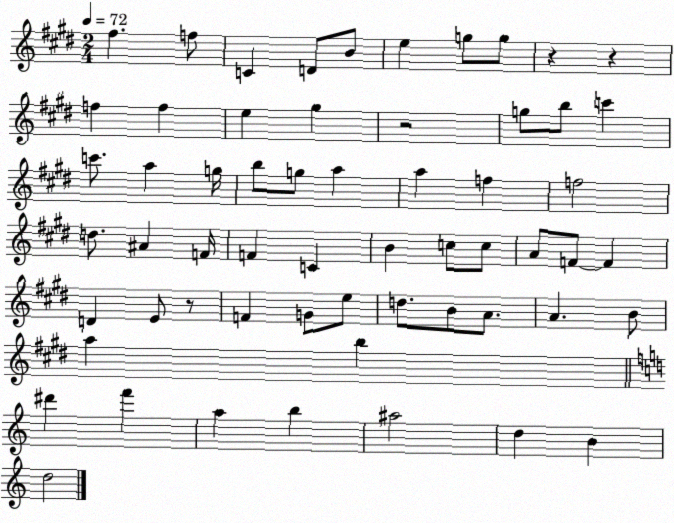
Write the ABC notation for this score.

X:1
T:
M:2/4
L:1/8
Q:1/4=72
K:E
f3 =f | =C2 =D B | e2 =g =g | z2 z2 |
=f2 =f2 | e2 g2 | z4 | =g b =c'2 |
=c'3/2 a2 =g/2 | b =g a2 | a2 =f2 | =f4 |
=d3/2 ^A2 =F/2 | =F2 =C2 | B2 =c =c | A =F- =F2 |
=D2 E z | =F2 =G e | =d3/2 B A3/2 | A3 B |
a2 b2 ||
K:C
^d'2 f'2 | a2 b2 | ^a4 | d2 B2 |
d4 |]